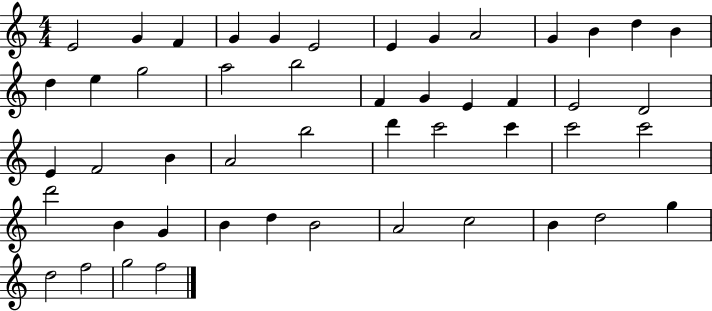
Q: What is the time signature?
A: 4/4